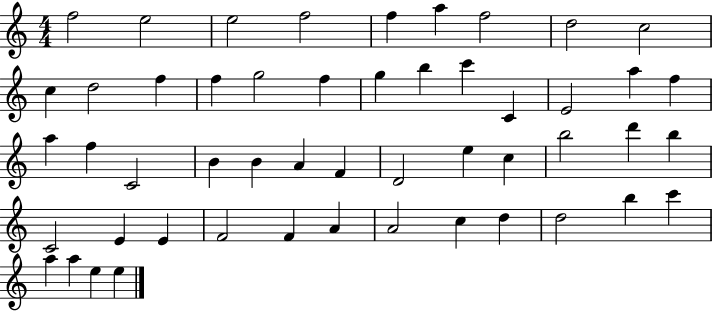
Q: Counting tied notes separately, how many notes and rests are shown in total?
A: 51